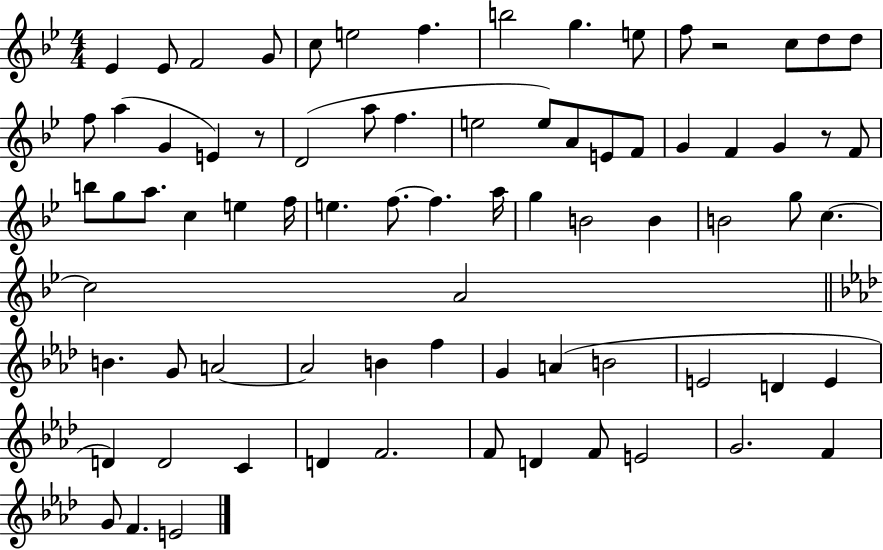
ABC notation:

X:1
T:
M:4/4
L:1/8
K:Bb
E2 E F4 G | c =e4 f3 | =b4 g3 =e | f z4 c d d |
f (a2 G2 =E2) z | (D4 a f3 | =e4 =e) A =E F | G2 F2 G2 z F |
=b g a3/2 c2 =e2 f/2 | =e3 f3/2- f3 a/2 | g2 =B4 =B2 | =B4 g c3- |
c4 A4 ||
K:Fm
=B3 G =A4- | =A4 =B2 f2 | G2 (=A2 =B4 | =E4 =D2 =E2 |
=D2) =D4 C2 | =D2 F6 | F =D2 F =E4 | G6 F2 |
G F3 =E4 |]